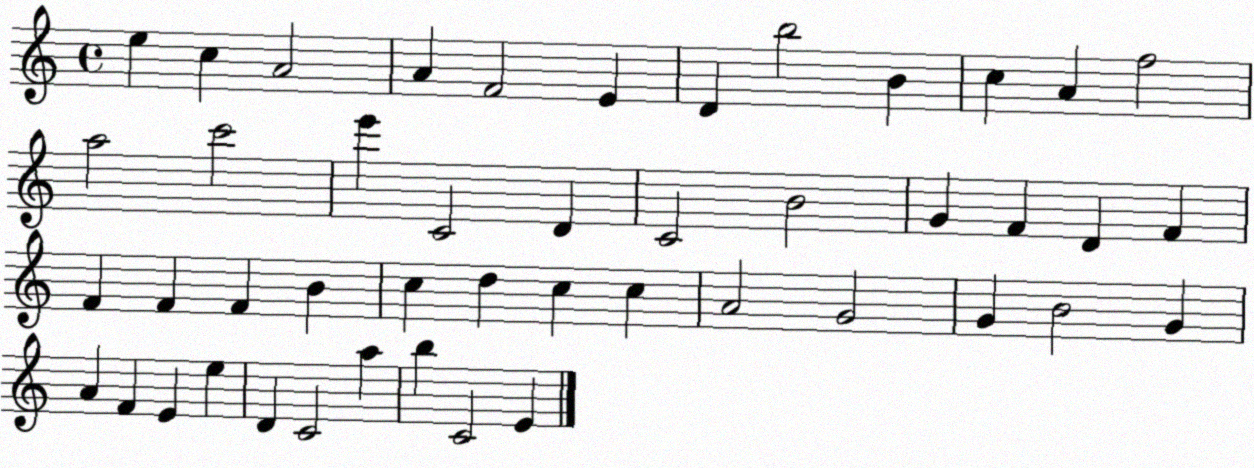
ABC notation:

X:1
T:
M:C
L:1/8
K:C
e2 c2 A4 | A2 F4 E2 | D2 b4 B2 | c2 A2 f4 |
a4 c'4 | e'2 C4 D2 | C4 B4 | G2 F2 D2 F2 |
F2 F2 F2 B2 | c2 d2 c2 c2 | A4 G4 | G2 B4 G2 |
A2 F2 E2 e2 | D2 C4 a2 | b2 C4 E2 |]